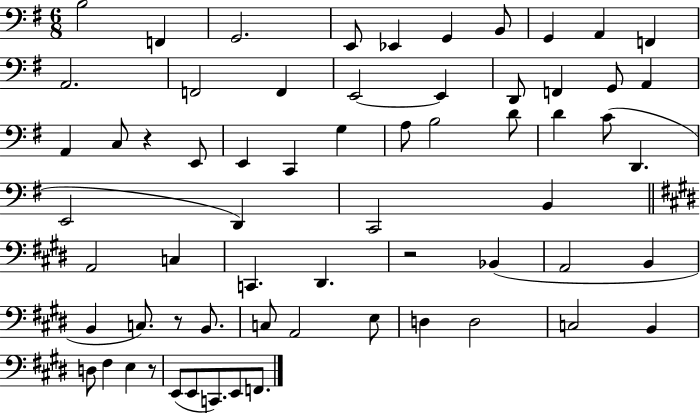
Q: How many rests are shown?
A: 4